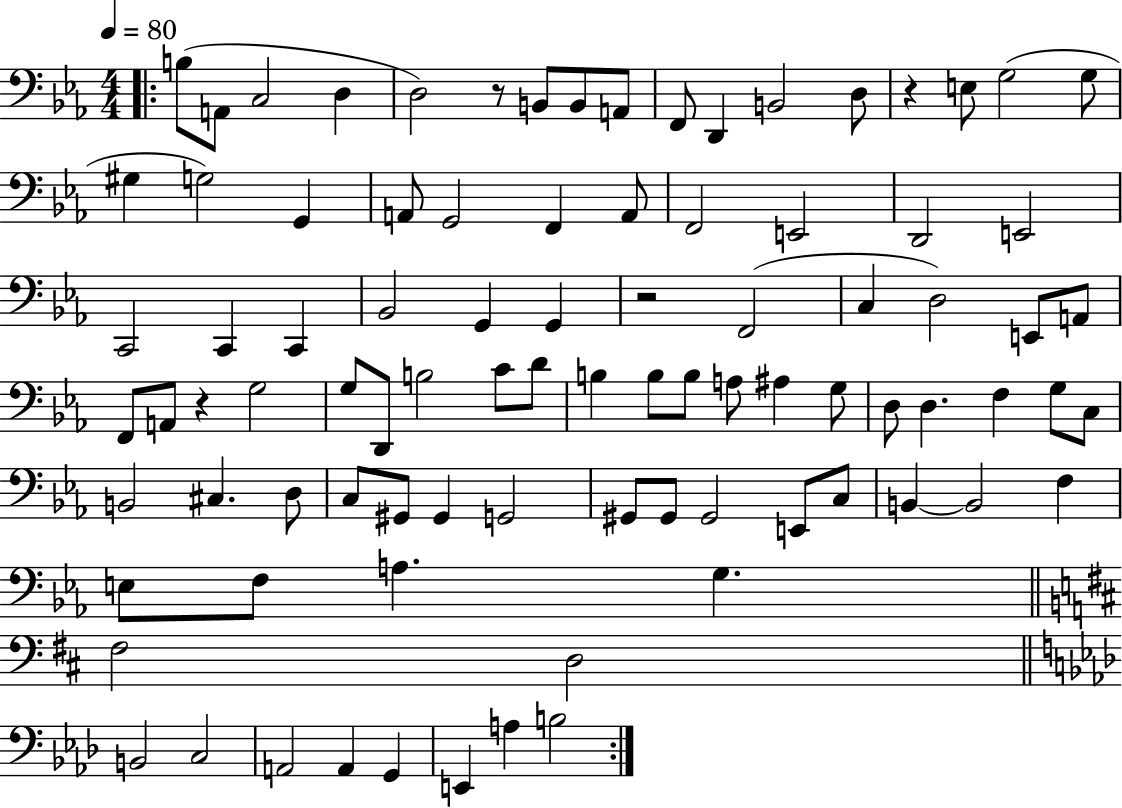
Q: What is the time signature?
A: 4/4